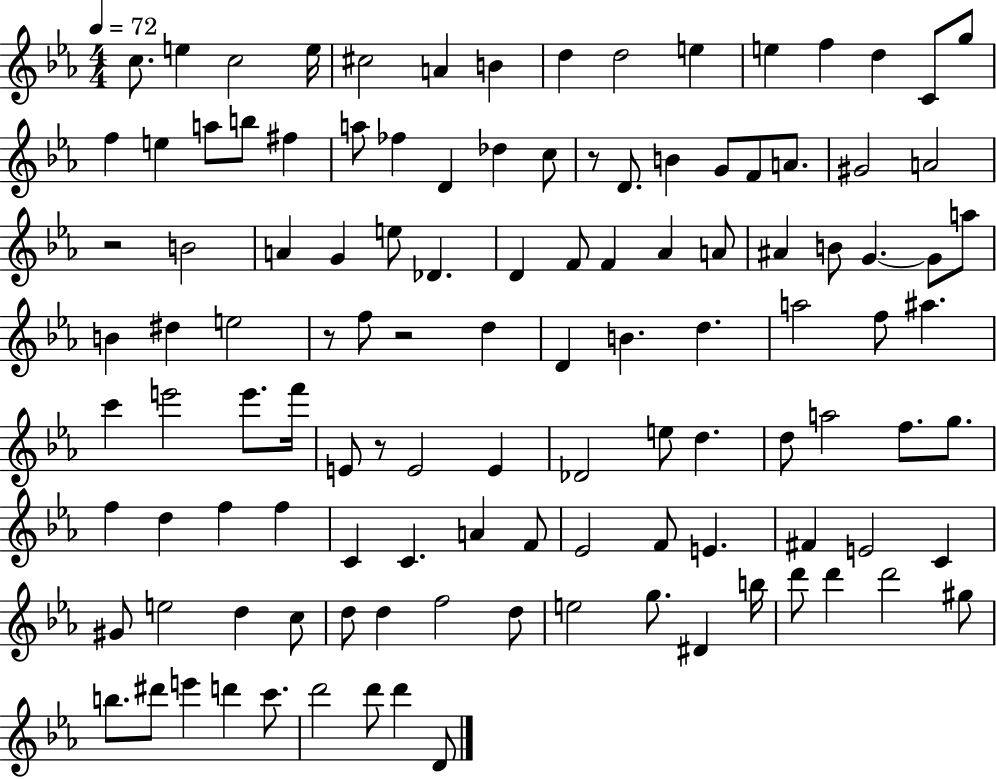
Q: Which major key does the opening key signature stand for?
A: Eb major